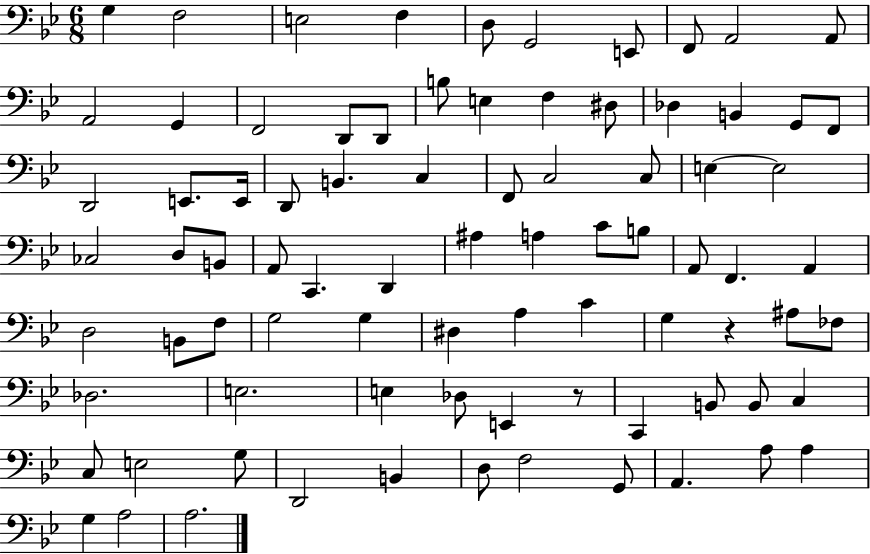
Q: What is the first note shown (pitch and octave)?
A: G3